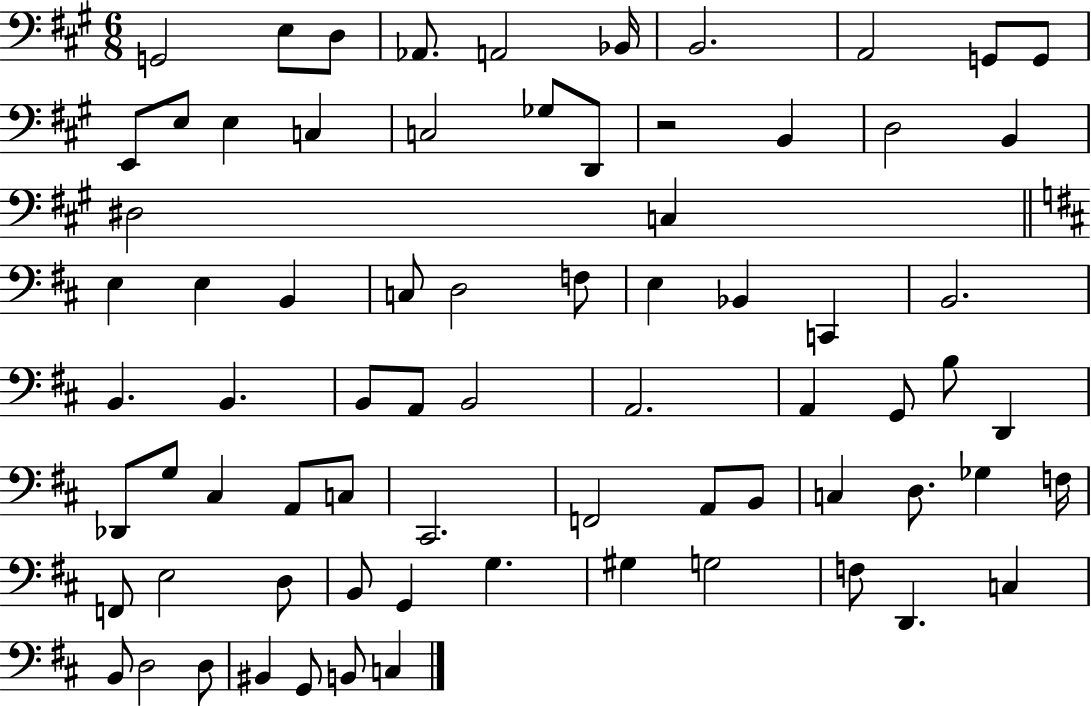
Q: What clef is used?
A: bass